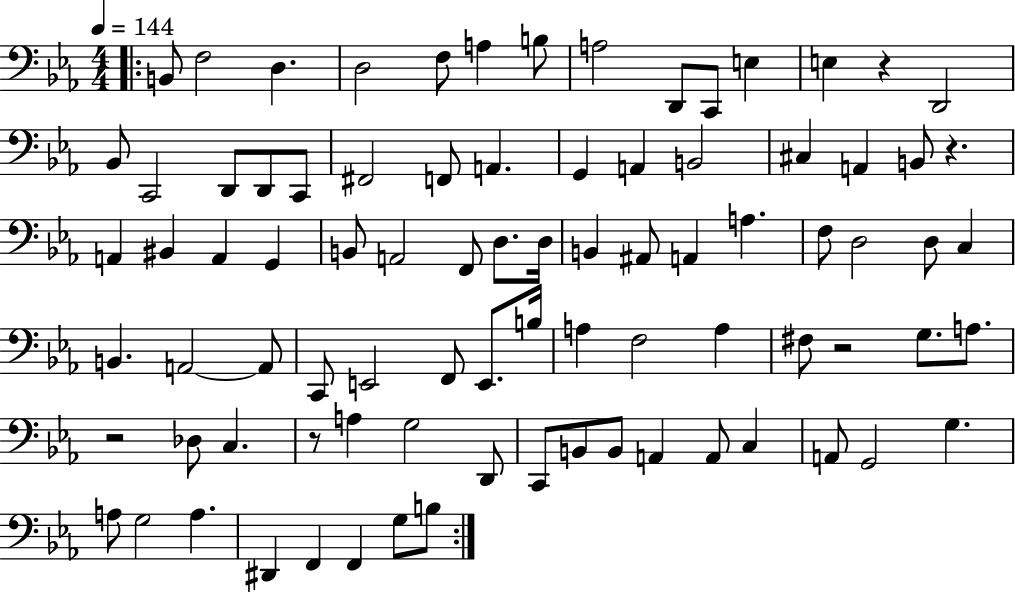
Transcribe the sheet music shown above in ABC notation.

X:1
T:
M:4/4
L:1/8
Q:1/4=144
K:Eb clef=bass
|: =B,, F,4 D,3 | D,4 F, =A,2 =B, | =A,4 D,, C,, =E,2 | =E,2 z2 D,,4 |
B,, C,,4 D,, D,, C,, | ^F,,4 =F,, =A,,3 | G,,2 =A,,2 =B,,4 | ^C,2 =A,,2 =B,, z3 |
=A,,2 ^B,,2 =A,,2 G,,2 | =B,, =A,,4 F,, D,3/2 D,/2 | =B,,2 ^A,, =A,,2 =A,3 | F, D,4 D, C,2 |
=B,,3 =A,,4- =A,, | C,, =E,,4 F,, =E,,3/2 =B,/2 | =A,2 F,4 =A,2 | ^F, z4 G,3/2 =A,3/2 |
z4 _D, C,3 | z =A,2 G,4 D,, | C,, =B,, =B,, =A,,2 =A,, C,2 | =A,, G,,4 G,3 |
=A, G,4 =A,3 | ^D,,2 F,,2 F,,2 G, =B, :|